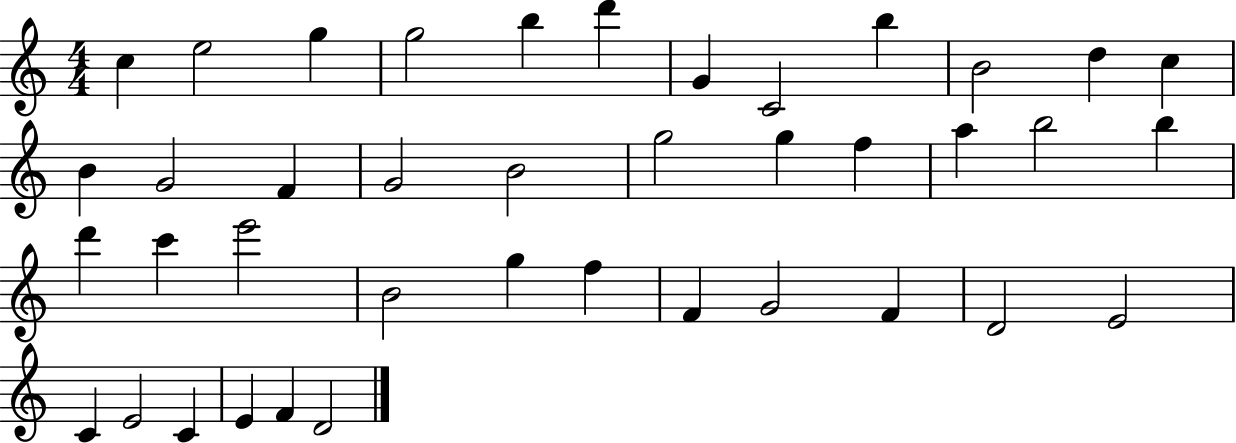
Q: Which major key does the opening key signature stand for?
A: C major